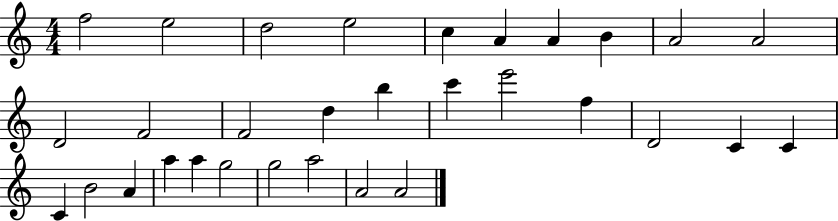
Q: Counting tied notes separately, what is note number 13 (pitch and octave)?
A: F4